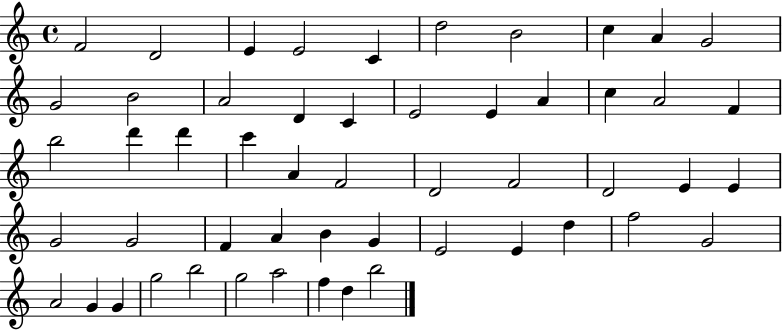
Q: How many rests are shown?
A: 0